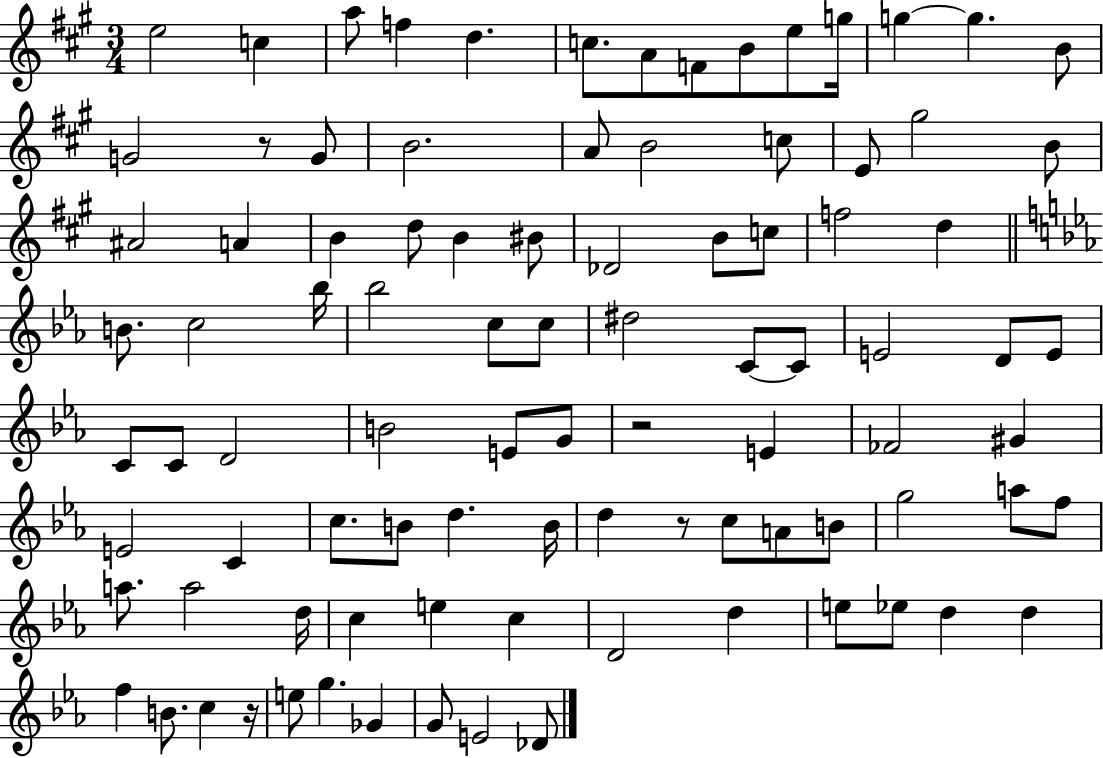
E5/h C5/q A5/e F5/q D5/q. C5/e. A4/e F4/e B4/e E5/e G5/s G5/q G5/q. B4/e G4/h R/e G4/e B4/h. A4/e B4/h C5/e E4/e G#5/h B4/e A#4/h A4/q B4/q D5/e B4/q B#4/e Db4/h B4/e C5/e F5/h D5/q B4/e. C5/h Bb5/s Bb5/h C5/e C5/e D#5/h C4/e C4/e E4/h D4/e E4/e C4/e C4/e D4/h B4/h E4/e G4/e R/h E4/q Fb4/h G#4/q E4/h C4/q C5/e. B4/e D5/q. B4/s D5/q R/e C5/e A4/e B4/e G5/h A5/e F5/e A5/e. A5/h D5/s C5/q E5/q C5/q D4/h D5/q E5/e Eb5/e D5/q D5/q F5/q B4/e. C5/q R/s E5/e G5/q. Gb4/q G4/e E4/h Db4/e